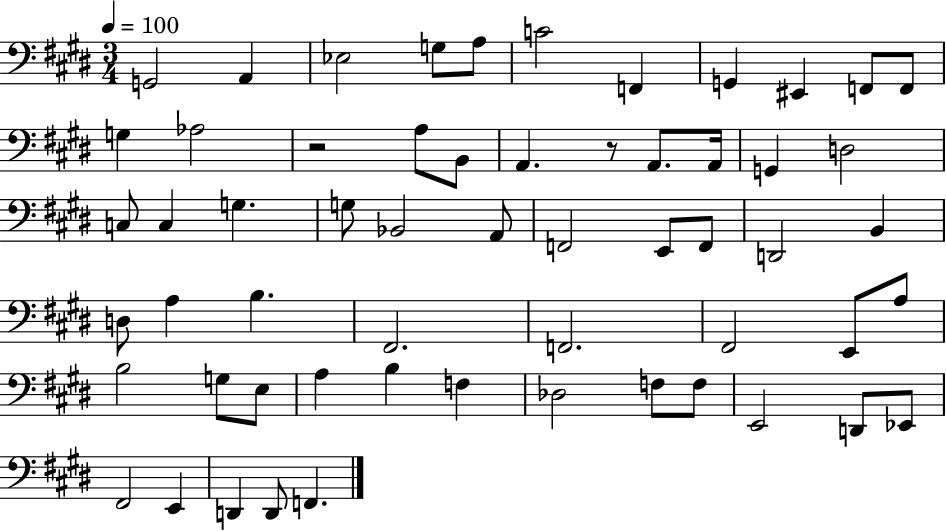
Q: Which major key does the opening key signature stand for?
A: E major